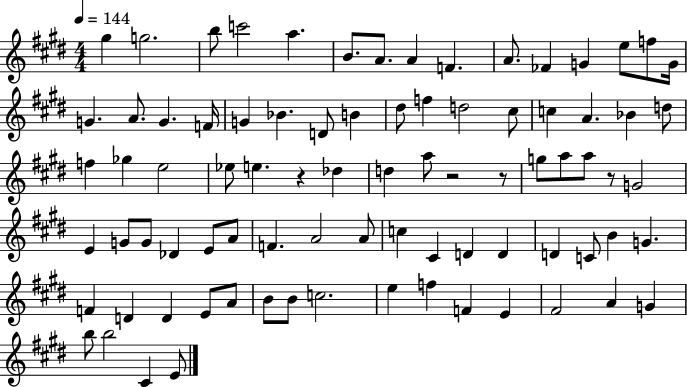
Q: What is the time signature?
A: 4/4